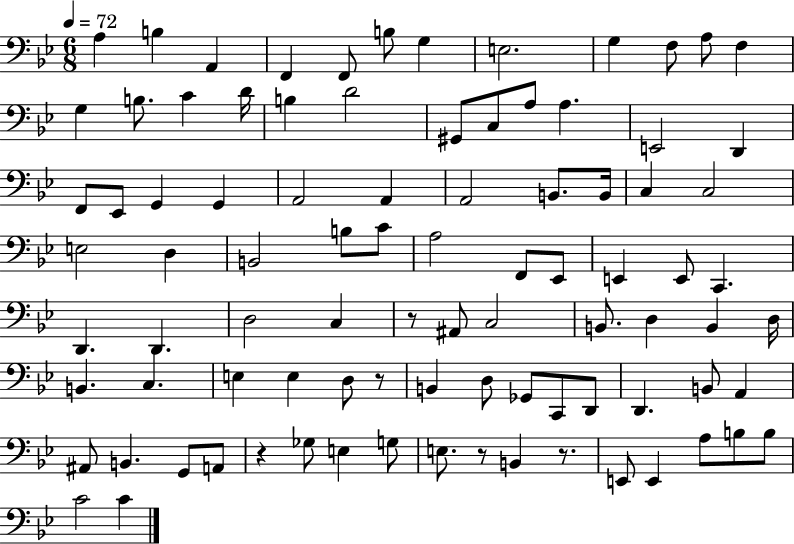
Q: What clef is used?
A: bass